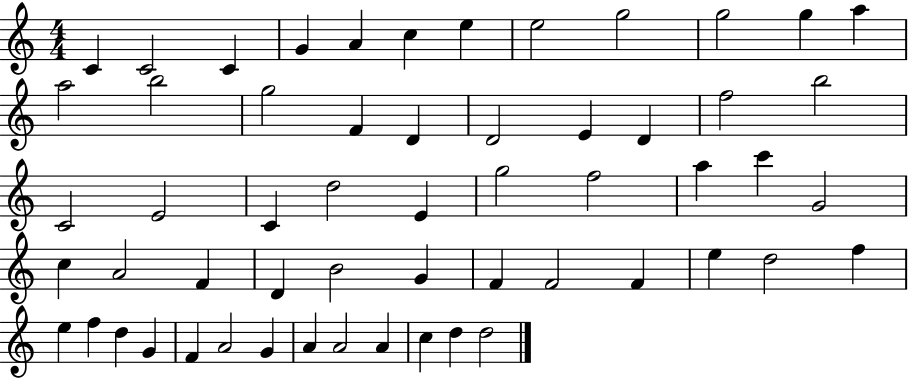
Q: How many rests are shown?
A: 0